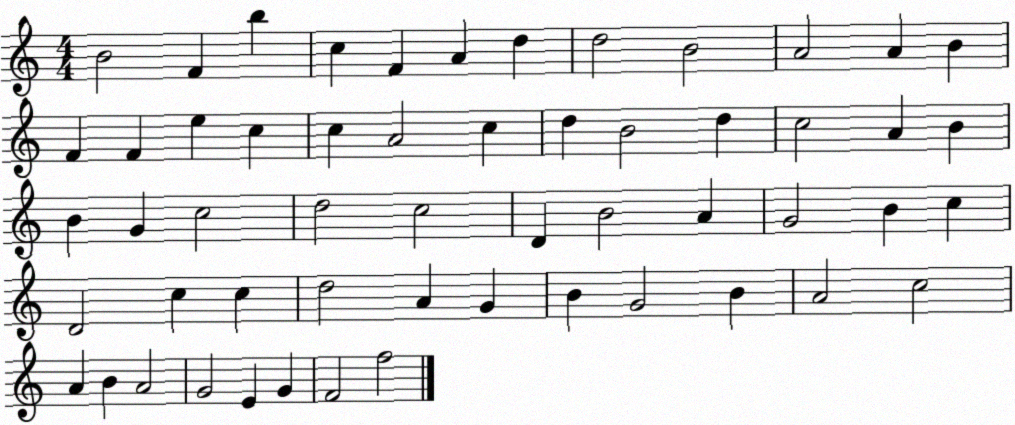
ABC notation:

X:1
T:
M:4/4
L:1/8
K:C
B4 F2 b2 | c2 F2 A2 d2 | d4 B4 | A4 A2 B2 |
F2 F2 e2 c2 | c2 A4 c2 | d2 B4 d2 | c4 A2 B2 |
B2 G2 c4 | d4 c4 | D2 B4 A2 | G4 B2 c2 |
D4 c2 c2 | d4 A2 G2 | B2 G4 B2 | A4 c4 |
A2 B2 A4 | G4 E2 G2 | F4 f4 |]